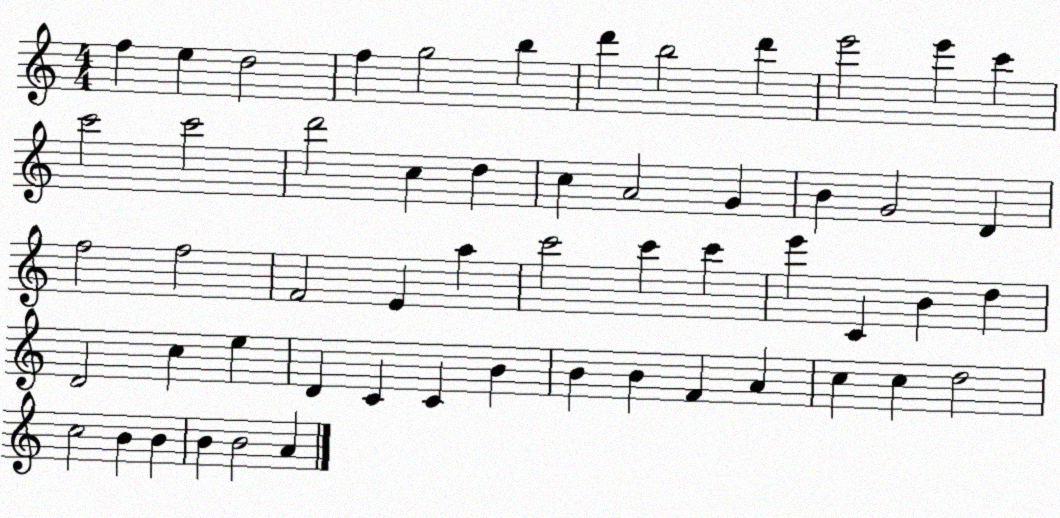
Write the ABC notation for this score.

X:1
T:
M:4/4
L:1/8
K:C
f2 e2 d4 | f2 g4 b2 | d'2 b4 d'2 | e'4 e'2 c'2 |
c'4 c'4 | d'4 c2 d2 | c2 A4 G2 | B2 G4 D2 |
f4 f4 | F4 E2 a2 | c'4 c'2 c'2 | e'2 C2 B2 d2 |
D4 c2 e2 | D2 C2 C2 B2 | B2 B2 F2 A2 | c2 c2 d4 |
c4 B2 B2 | B2 B4 A2 |]